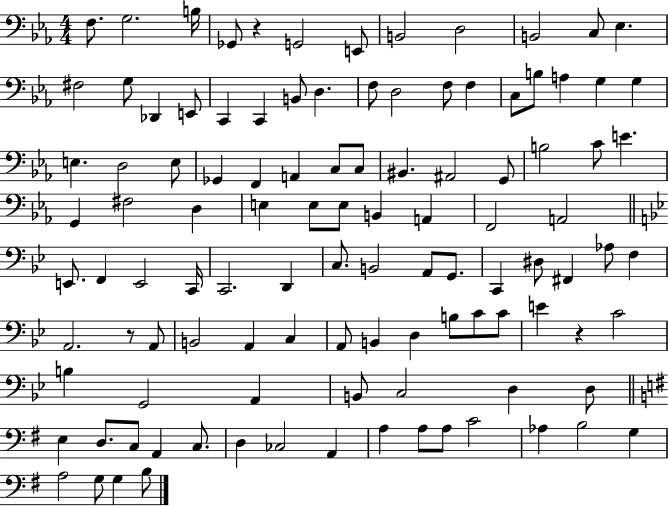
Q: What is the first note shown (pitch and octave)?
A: F3